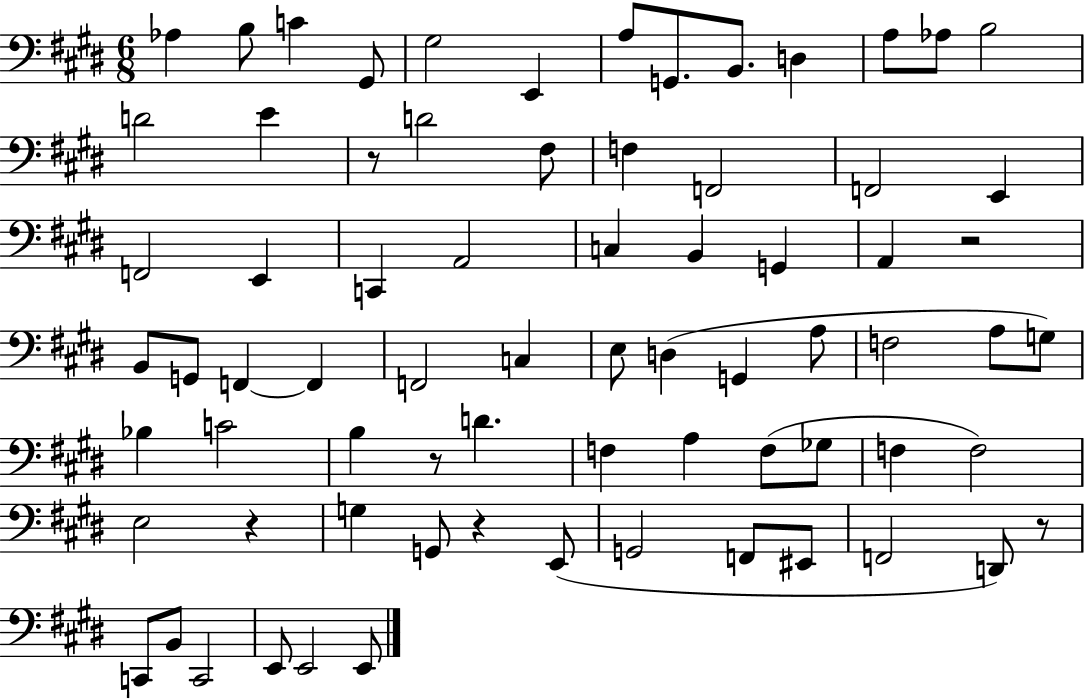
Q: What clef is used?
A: bass